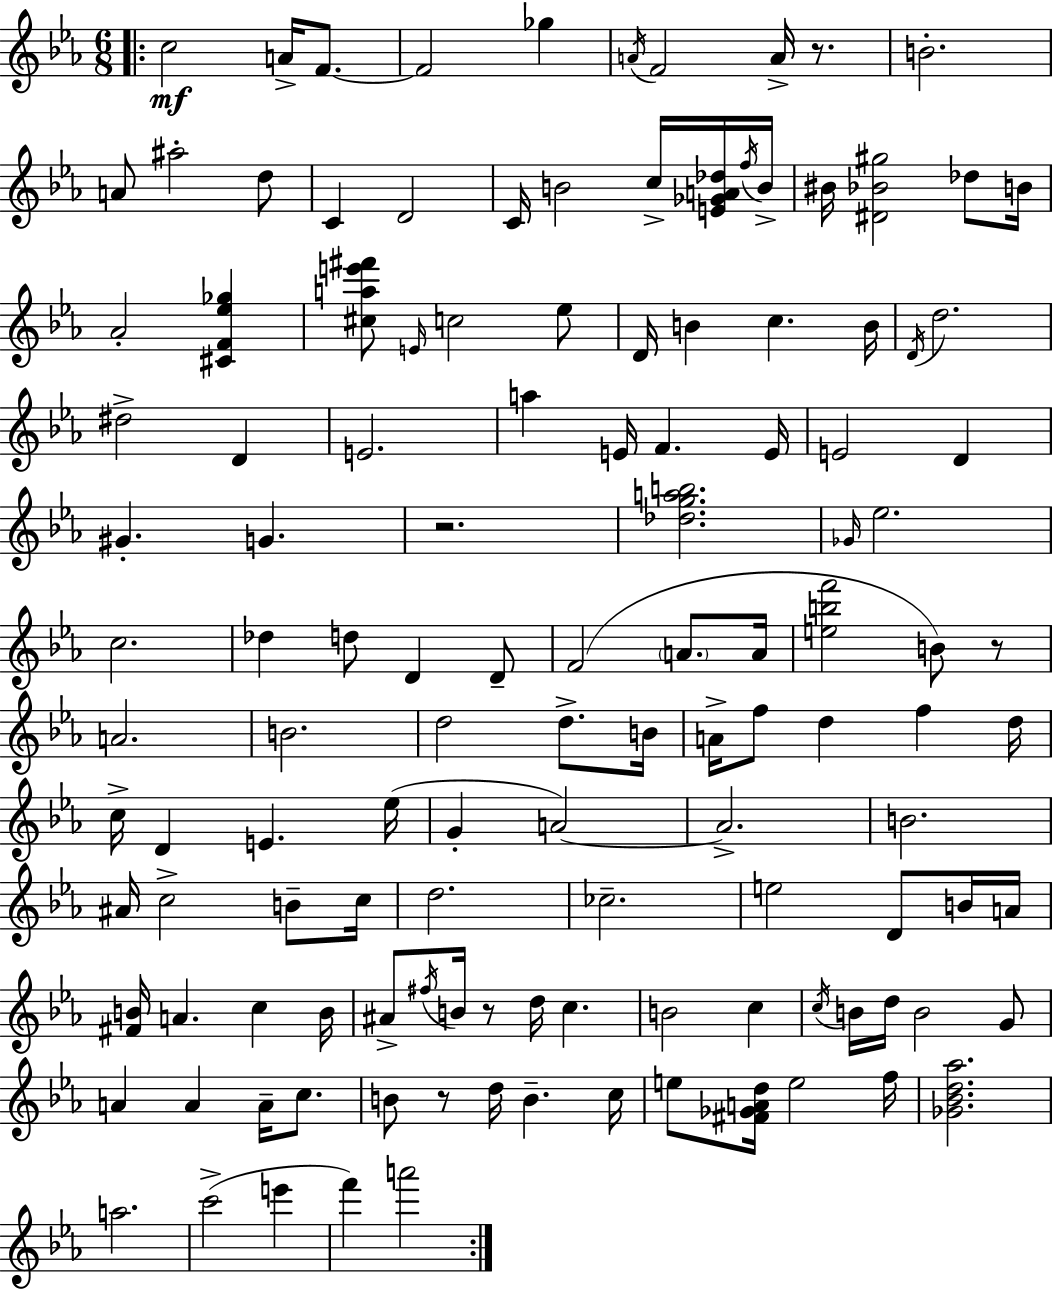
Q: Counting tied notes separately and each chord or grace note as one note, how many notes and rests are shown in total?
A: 127